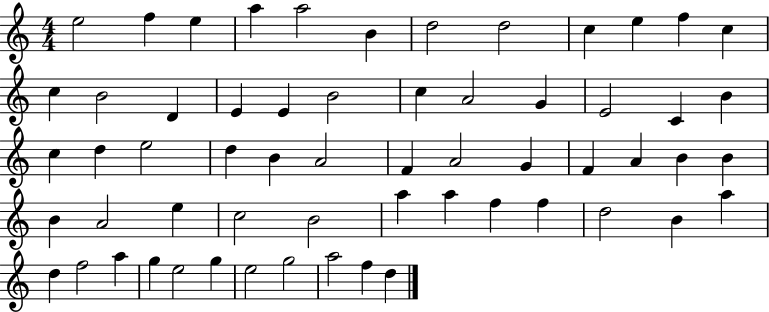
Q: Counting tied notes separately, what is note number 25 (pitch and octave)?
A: C5